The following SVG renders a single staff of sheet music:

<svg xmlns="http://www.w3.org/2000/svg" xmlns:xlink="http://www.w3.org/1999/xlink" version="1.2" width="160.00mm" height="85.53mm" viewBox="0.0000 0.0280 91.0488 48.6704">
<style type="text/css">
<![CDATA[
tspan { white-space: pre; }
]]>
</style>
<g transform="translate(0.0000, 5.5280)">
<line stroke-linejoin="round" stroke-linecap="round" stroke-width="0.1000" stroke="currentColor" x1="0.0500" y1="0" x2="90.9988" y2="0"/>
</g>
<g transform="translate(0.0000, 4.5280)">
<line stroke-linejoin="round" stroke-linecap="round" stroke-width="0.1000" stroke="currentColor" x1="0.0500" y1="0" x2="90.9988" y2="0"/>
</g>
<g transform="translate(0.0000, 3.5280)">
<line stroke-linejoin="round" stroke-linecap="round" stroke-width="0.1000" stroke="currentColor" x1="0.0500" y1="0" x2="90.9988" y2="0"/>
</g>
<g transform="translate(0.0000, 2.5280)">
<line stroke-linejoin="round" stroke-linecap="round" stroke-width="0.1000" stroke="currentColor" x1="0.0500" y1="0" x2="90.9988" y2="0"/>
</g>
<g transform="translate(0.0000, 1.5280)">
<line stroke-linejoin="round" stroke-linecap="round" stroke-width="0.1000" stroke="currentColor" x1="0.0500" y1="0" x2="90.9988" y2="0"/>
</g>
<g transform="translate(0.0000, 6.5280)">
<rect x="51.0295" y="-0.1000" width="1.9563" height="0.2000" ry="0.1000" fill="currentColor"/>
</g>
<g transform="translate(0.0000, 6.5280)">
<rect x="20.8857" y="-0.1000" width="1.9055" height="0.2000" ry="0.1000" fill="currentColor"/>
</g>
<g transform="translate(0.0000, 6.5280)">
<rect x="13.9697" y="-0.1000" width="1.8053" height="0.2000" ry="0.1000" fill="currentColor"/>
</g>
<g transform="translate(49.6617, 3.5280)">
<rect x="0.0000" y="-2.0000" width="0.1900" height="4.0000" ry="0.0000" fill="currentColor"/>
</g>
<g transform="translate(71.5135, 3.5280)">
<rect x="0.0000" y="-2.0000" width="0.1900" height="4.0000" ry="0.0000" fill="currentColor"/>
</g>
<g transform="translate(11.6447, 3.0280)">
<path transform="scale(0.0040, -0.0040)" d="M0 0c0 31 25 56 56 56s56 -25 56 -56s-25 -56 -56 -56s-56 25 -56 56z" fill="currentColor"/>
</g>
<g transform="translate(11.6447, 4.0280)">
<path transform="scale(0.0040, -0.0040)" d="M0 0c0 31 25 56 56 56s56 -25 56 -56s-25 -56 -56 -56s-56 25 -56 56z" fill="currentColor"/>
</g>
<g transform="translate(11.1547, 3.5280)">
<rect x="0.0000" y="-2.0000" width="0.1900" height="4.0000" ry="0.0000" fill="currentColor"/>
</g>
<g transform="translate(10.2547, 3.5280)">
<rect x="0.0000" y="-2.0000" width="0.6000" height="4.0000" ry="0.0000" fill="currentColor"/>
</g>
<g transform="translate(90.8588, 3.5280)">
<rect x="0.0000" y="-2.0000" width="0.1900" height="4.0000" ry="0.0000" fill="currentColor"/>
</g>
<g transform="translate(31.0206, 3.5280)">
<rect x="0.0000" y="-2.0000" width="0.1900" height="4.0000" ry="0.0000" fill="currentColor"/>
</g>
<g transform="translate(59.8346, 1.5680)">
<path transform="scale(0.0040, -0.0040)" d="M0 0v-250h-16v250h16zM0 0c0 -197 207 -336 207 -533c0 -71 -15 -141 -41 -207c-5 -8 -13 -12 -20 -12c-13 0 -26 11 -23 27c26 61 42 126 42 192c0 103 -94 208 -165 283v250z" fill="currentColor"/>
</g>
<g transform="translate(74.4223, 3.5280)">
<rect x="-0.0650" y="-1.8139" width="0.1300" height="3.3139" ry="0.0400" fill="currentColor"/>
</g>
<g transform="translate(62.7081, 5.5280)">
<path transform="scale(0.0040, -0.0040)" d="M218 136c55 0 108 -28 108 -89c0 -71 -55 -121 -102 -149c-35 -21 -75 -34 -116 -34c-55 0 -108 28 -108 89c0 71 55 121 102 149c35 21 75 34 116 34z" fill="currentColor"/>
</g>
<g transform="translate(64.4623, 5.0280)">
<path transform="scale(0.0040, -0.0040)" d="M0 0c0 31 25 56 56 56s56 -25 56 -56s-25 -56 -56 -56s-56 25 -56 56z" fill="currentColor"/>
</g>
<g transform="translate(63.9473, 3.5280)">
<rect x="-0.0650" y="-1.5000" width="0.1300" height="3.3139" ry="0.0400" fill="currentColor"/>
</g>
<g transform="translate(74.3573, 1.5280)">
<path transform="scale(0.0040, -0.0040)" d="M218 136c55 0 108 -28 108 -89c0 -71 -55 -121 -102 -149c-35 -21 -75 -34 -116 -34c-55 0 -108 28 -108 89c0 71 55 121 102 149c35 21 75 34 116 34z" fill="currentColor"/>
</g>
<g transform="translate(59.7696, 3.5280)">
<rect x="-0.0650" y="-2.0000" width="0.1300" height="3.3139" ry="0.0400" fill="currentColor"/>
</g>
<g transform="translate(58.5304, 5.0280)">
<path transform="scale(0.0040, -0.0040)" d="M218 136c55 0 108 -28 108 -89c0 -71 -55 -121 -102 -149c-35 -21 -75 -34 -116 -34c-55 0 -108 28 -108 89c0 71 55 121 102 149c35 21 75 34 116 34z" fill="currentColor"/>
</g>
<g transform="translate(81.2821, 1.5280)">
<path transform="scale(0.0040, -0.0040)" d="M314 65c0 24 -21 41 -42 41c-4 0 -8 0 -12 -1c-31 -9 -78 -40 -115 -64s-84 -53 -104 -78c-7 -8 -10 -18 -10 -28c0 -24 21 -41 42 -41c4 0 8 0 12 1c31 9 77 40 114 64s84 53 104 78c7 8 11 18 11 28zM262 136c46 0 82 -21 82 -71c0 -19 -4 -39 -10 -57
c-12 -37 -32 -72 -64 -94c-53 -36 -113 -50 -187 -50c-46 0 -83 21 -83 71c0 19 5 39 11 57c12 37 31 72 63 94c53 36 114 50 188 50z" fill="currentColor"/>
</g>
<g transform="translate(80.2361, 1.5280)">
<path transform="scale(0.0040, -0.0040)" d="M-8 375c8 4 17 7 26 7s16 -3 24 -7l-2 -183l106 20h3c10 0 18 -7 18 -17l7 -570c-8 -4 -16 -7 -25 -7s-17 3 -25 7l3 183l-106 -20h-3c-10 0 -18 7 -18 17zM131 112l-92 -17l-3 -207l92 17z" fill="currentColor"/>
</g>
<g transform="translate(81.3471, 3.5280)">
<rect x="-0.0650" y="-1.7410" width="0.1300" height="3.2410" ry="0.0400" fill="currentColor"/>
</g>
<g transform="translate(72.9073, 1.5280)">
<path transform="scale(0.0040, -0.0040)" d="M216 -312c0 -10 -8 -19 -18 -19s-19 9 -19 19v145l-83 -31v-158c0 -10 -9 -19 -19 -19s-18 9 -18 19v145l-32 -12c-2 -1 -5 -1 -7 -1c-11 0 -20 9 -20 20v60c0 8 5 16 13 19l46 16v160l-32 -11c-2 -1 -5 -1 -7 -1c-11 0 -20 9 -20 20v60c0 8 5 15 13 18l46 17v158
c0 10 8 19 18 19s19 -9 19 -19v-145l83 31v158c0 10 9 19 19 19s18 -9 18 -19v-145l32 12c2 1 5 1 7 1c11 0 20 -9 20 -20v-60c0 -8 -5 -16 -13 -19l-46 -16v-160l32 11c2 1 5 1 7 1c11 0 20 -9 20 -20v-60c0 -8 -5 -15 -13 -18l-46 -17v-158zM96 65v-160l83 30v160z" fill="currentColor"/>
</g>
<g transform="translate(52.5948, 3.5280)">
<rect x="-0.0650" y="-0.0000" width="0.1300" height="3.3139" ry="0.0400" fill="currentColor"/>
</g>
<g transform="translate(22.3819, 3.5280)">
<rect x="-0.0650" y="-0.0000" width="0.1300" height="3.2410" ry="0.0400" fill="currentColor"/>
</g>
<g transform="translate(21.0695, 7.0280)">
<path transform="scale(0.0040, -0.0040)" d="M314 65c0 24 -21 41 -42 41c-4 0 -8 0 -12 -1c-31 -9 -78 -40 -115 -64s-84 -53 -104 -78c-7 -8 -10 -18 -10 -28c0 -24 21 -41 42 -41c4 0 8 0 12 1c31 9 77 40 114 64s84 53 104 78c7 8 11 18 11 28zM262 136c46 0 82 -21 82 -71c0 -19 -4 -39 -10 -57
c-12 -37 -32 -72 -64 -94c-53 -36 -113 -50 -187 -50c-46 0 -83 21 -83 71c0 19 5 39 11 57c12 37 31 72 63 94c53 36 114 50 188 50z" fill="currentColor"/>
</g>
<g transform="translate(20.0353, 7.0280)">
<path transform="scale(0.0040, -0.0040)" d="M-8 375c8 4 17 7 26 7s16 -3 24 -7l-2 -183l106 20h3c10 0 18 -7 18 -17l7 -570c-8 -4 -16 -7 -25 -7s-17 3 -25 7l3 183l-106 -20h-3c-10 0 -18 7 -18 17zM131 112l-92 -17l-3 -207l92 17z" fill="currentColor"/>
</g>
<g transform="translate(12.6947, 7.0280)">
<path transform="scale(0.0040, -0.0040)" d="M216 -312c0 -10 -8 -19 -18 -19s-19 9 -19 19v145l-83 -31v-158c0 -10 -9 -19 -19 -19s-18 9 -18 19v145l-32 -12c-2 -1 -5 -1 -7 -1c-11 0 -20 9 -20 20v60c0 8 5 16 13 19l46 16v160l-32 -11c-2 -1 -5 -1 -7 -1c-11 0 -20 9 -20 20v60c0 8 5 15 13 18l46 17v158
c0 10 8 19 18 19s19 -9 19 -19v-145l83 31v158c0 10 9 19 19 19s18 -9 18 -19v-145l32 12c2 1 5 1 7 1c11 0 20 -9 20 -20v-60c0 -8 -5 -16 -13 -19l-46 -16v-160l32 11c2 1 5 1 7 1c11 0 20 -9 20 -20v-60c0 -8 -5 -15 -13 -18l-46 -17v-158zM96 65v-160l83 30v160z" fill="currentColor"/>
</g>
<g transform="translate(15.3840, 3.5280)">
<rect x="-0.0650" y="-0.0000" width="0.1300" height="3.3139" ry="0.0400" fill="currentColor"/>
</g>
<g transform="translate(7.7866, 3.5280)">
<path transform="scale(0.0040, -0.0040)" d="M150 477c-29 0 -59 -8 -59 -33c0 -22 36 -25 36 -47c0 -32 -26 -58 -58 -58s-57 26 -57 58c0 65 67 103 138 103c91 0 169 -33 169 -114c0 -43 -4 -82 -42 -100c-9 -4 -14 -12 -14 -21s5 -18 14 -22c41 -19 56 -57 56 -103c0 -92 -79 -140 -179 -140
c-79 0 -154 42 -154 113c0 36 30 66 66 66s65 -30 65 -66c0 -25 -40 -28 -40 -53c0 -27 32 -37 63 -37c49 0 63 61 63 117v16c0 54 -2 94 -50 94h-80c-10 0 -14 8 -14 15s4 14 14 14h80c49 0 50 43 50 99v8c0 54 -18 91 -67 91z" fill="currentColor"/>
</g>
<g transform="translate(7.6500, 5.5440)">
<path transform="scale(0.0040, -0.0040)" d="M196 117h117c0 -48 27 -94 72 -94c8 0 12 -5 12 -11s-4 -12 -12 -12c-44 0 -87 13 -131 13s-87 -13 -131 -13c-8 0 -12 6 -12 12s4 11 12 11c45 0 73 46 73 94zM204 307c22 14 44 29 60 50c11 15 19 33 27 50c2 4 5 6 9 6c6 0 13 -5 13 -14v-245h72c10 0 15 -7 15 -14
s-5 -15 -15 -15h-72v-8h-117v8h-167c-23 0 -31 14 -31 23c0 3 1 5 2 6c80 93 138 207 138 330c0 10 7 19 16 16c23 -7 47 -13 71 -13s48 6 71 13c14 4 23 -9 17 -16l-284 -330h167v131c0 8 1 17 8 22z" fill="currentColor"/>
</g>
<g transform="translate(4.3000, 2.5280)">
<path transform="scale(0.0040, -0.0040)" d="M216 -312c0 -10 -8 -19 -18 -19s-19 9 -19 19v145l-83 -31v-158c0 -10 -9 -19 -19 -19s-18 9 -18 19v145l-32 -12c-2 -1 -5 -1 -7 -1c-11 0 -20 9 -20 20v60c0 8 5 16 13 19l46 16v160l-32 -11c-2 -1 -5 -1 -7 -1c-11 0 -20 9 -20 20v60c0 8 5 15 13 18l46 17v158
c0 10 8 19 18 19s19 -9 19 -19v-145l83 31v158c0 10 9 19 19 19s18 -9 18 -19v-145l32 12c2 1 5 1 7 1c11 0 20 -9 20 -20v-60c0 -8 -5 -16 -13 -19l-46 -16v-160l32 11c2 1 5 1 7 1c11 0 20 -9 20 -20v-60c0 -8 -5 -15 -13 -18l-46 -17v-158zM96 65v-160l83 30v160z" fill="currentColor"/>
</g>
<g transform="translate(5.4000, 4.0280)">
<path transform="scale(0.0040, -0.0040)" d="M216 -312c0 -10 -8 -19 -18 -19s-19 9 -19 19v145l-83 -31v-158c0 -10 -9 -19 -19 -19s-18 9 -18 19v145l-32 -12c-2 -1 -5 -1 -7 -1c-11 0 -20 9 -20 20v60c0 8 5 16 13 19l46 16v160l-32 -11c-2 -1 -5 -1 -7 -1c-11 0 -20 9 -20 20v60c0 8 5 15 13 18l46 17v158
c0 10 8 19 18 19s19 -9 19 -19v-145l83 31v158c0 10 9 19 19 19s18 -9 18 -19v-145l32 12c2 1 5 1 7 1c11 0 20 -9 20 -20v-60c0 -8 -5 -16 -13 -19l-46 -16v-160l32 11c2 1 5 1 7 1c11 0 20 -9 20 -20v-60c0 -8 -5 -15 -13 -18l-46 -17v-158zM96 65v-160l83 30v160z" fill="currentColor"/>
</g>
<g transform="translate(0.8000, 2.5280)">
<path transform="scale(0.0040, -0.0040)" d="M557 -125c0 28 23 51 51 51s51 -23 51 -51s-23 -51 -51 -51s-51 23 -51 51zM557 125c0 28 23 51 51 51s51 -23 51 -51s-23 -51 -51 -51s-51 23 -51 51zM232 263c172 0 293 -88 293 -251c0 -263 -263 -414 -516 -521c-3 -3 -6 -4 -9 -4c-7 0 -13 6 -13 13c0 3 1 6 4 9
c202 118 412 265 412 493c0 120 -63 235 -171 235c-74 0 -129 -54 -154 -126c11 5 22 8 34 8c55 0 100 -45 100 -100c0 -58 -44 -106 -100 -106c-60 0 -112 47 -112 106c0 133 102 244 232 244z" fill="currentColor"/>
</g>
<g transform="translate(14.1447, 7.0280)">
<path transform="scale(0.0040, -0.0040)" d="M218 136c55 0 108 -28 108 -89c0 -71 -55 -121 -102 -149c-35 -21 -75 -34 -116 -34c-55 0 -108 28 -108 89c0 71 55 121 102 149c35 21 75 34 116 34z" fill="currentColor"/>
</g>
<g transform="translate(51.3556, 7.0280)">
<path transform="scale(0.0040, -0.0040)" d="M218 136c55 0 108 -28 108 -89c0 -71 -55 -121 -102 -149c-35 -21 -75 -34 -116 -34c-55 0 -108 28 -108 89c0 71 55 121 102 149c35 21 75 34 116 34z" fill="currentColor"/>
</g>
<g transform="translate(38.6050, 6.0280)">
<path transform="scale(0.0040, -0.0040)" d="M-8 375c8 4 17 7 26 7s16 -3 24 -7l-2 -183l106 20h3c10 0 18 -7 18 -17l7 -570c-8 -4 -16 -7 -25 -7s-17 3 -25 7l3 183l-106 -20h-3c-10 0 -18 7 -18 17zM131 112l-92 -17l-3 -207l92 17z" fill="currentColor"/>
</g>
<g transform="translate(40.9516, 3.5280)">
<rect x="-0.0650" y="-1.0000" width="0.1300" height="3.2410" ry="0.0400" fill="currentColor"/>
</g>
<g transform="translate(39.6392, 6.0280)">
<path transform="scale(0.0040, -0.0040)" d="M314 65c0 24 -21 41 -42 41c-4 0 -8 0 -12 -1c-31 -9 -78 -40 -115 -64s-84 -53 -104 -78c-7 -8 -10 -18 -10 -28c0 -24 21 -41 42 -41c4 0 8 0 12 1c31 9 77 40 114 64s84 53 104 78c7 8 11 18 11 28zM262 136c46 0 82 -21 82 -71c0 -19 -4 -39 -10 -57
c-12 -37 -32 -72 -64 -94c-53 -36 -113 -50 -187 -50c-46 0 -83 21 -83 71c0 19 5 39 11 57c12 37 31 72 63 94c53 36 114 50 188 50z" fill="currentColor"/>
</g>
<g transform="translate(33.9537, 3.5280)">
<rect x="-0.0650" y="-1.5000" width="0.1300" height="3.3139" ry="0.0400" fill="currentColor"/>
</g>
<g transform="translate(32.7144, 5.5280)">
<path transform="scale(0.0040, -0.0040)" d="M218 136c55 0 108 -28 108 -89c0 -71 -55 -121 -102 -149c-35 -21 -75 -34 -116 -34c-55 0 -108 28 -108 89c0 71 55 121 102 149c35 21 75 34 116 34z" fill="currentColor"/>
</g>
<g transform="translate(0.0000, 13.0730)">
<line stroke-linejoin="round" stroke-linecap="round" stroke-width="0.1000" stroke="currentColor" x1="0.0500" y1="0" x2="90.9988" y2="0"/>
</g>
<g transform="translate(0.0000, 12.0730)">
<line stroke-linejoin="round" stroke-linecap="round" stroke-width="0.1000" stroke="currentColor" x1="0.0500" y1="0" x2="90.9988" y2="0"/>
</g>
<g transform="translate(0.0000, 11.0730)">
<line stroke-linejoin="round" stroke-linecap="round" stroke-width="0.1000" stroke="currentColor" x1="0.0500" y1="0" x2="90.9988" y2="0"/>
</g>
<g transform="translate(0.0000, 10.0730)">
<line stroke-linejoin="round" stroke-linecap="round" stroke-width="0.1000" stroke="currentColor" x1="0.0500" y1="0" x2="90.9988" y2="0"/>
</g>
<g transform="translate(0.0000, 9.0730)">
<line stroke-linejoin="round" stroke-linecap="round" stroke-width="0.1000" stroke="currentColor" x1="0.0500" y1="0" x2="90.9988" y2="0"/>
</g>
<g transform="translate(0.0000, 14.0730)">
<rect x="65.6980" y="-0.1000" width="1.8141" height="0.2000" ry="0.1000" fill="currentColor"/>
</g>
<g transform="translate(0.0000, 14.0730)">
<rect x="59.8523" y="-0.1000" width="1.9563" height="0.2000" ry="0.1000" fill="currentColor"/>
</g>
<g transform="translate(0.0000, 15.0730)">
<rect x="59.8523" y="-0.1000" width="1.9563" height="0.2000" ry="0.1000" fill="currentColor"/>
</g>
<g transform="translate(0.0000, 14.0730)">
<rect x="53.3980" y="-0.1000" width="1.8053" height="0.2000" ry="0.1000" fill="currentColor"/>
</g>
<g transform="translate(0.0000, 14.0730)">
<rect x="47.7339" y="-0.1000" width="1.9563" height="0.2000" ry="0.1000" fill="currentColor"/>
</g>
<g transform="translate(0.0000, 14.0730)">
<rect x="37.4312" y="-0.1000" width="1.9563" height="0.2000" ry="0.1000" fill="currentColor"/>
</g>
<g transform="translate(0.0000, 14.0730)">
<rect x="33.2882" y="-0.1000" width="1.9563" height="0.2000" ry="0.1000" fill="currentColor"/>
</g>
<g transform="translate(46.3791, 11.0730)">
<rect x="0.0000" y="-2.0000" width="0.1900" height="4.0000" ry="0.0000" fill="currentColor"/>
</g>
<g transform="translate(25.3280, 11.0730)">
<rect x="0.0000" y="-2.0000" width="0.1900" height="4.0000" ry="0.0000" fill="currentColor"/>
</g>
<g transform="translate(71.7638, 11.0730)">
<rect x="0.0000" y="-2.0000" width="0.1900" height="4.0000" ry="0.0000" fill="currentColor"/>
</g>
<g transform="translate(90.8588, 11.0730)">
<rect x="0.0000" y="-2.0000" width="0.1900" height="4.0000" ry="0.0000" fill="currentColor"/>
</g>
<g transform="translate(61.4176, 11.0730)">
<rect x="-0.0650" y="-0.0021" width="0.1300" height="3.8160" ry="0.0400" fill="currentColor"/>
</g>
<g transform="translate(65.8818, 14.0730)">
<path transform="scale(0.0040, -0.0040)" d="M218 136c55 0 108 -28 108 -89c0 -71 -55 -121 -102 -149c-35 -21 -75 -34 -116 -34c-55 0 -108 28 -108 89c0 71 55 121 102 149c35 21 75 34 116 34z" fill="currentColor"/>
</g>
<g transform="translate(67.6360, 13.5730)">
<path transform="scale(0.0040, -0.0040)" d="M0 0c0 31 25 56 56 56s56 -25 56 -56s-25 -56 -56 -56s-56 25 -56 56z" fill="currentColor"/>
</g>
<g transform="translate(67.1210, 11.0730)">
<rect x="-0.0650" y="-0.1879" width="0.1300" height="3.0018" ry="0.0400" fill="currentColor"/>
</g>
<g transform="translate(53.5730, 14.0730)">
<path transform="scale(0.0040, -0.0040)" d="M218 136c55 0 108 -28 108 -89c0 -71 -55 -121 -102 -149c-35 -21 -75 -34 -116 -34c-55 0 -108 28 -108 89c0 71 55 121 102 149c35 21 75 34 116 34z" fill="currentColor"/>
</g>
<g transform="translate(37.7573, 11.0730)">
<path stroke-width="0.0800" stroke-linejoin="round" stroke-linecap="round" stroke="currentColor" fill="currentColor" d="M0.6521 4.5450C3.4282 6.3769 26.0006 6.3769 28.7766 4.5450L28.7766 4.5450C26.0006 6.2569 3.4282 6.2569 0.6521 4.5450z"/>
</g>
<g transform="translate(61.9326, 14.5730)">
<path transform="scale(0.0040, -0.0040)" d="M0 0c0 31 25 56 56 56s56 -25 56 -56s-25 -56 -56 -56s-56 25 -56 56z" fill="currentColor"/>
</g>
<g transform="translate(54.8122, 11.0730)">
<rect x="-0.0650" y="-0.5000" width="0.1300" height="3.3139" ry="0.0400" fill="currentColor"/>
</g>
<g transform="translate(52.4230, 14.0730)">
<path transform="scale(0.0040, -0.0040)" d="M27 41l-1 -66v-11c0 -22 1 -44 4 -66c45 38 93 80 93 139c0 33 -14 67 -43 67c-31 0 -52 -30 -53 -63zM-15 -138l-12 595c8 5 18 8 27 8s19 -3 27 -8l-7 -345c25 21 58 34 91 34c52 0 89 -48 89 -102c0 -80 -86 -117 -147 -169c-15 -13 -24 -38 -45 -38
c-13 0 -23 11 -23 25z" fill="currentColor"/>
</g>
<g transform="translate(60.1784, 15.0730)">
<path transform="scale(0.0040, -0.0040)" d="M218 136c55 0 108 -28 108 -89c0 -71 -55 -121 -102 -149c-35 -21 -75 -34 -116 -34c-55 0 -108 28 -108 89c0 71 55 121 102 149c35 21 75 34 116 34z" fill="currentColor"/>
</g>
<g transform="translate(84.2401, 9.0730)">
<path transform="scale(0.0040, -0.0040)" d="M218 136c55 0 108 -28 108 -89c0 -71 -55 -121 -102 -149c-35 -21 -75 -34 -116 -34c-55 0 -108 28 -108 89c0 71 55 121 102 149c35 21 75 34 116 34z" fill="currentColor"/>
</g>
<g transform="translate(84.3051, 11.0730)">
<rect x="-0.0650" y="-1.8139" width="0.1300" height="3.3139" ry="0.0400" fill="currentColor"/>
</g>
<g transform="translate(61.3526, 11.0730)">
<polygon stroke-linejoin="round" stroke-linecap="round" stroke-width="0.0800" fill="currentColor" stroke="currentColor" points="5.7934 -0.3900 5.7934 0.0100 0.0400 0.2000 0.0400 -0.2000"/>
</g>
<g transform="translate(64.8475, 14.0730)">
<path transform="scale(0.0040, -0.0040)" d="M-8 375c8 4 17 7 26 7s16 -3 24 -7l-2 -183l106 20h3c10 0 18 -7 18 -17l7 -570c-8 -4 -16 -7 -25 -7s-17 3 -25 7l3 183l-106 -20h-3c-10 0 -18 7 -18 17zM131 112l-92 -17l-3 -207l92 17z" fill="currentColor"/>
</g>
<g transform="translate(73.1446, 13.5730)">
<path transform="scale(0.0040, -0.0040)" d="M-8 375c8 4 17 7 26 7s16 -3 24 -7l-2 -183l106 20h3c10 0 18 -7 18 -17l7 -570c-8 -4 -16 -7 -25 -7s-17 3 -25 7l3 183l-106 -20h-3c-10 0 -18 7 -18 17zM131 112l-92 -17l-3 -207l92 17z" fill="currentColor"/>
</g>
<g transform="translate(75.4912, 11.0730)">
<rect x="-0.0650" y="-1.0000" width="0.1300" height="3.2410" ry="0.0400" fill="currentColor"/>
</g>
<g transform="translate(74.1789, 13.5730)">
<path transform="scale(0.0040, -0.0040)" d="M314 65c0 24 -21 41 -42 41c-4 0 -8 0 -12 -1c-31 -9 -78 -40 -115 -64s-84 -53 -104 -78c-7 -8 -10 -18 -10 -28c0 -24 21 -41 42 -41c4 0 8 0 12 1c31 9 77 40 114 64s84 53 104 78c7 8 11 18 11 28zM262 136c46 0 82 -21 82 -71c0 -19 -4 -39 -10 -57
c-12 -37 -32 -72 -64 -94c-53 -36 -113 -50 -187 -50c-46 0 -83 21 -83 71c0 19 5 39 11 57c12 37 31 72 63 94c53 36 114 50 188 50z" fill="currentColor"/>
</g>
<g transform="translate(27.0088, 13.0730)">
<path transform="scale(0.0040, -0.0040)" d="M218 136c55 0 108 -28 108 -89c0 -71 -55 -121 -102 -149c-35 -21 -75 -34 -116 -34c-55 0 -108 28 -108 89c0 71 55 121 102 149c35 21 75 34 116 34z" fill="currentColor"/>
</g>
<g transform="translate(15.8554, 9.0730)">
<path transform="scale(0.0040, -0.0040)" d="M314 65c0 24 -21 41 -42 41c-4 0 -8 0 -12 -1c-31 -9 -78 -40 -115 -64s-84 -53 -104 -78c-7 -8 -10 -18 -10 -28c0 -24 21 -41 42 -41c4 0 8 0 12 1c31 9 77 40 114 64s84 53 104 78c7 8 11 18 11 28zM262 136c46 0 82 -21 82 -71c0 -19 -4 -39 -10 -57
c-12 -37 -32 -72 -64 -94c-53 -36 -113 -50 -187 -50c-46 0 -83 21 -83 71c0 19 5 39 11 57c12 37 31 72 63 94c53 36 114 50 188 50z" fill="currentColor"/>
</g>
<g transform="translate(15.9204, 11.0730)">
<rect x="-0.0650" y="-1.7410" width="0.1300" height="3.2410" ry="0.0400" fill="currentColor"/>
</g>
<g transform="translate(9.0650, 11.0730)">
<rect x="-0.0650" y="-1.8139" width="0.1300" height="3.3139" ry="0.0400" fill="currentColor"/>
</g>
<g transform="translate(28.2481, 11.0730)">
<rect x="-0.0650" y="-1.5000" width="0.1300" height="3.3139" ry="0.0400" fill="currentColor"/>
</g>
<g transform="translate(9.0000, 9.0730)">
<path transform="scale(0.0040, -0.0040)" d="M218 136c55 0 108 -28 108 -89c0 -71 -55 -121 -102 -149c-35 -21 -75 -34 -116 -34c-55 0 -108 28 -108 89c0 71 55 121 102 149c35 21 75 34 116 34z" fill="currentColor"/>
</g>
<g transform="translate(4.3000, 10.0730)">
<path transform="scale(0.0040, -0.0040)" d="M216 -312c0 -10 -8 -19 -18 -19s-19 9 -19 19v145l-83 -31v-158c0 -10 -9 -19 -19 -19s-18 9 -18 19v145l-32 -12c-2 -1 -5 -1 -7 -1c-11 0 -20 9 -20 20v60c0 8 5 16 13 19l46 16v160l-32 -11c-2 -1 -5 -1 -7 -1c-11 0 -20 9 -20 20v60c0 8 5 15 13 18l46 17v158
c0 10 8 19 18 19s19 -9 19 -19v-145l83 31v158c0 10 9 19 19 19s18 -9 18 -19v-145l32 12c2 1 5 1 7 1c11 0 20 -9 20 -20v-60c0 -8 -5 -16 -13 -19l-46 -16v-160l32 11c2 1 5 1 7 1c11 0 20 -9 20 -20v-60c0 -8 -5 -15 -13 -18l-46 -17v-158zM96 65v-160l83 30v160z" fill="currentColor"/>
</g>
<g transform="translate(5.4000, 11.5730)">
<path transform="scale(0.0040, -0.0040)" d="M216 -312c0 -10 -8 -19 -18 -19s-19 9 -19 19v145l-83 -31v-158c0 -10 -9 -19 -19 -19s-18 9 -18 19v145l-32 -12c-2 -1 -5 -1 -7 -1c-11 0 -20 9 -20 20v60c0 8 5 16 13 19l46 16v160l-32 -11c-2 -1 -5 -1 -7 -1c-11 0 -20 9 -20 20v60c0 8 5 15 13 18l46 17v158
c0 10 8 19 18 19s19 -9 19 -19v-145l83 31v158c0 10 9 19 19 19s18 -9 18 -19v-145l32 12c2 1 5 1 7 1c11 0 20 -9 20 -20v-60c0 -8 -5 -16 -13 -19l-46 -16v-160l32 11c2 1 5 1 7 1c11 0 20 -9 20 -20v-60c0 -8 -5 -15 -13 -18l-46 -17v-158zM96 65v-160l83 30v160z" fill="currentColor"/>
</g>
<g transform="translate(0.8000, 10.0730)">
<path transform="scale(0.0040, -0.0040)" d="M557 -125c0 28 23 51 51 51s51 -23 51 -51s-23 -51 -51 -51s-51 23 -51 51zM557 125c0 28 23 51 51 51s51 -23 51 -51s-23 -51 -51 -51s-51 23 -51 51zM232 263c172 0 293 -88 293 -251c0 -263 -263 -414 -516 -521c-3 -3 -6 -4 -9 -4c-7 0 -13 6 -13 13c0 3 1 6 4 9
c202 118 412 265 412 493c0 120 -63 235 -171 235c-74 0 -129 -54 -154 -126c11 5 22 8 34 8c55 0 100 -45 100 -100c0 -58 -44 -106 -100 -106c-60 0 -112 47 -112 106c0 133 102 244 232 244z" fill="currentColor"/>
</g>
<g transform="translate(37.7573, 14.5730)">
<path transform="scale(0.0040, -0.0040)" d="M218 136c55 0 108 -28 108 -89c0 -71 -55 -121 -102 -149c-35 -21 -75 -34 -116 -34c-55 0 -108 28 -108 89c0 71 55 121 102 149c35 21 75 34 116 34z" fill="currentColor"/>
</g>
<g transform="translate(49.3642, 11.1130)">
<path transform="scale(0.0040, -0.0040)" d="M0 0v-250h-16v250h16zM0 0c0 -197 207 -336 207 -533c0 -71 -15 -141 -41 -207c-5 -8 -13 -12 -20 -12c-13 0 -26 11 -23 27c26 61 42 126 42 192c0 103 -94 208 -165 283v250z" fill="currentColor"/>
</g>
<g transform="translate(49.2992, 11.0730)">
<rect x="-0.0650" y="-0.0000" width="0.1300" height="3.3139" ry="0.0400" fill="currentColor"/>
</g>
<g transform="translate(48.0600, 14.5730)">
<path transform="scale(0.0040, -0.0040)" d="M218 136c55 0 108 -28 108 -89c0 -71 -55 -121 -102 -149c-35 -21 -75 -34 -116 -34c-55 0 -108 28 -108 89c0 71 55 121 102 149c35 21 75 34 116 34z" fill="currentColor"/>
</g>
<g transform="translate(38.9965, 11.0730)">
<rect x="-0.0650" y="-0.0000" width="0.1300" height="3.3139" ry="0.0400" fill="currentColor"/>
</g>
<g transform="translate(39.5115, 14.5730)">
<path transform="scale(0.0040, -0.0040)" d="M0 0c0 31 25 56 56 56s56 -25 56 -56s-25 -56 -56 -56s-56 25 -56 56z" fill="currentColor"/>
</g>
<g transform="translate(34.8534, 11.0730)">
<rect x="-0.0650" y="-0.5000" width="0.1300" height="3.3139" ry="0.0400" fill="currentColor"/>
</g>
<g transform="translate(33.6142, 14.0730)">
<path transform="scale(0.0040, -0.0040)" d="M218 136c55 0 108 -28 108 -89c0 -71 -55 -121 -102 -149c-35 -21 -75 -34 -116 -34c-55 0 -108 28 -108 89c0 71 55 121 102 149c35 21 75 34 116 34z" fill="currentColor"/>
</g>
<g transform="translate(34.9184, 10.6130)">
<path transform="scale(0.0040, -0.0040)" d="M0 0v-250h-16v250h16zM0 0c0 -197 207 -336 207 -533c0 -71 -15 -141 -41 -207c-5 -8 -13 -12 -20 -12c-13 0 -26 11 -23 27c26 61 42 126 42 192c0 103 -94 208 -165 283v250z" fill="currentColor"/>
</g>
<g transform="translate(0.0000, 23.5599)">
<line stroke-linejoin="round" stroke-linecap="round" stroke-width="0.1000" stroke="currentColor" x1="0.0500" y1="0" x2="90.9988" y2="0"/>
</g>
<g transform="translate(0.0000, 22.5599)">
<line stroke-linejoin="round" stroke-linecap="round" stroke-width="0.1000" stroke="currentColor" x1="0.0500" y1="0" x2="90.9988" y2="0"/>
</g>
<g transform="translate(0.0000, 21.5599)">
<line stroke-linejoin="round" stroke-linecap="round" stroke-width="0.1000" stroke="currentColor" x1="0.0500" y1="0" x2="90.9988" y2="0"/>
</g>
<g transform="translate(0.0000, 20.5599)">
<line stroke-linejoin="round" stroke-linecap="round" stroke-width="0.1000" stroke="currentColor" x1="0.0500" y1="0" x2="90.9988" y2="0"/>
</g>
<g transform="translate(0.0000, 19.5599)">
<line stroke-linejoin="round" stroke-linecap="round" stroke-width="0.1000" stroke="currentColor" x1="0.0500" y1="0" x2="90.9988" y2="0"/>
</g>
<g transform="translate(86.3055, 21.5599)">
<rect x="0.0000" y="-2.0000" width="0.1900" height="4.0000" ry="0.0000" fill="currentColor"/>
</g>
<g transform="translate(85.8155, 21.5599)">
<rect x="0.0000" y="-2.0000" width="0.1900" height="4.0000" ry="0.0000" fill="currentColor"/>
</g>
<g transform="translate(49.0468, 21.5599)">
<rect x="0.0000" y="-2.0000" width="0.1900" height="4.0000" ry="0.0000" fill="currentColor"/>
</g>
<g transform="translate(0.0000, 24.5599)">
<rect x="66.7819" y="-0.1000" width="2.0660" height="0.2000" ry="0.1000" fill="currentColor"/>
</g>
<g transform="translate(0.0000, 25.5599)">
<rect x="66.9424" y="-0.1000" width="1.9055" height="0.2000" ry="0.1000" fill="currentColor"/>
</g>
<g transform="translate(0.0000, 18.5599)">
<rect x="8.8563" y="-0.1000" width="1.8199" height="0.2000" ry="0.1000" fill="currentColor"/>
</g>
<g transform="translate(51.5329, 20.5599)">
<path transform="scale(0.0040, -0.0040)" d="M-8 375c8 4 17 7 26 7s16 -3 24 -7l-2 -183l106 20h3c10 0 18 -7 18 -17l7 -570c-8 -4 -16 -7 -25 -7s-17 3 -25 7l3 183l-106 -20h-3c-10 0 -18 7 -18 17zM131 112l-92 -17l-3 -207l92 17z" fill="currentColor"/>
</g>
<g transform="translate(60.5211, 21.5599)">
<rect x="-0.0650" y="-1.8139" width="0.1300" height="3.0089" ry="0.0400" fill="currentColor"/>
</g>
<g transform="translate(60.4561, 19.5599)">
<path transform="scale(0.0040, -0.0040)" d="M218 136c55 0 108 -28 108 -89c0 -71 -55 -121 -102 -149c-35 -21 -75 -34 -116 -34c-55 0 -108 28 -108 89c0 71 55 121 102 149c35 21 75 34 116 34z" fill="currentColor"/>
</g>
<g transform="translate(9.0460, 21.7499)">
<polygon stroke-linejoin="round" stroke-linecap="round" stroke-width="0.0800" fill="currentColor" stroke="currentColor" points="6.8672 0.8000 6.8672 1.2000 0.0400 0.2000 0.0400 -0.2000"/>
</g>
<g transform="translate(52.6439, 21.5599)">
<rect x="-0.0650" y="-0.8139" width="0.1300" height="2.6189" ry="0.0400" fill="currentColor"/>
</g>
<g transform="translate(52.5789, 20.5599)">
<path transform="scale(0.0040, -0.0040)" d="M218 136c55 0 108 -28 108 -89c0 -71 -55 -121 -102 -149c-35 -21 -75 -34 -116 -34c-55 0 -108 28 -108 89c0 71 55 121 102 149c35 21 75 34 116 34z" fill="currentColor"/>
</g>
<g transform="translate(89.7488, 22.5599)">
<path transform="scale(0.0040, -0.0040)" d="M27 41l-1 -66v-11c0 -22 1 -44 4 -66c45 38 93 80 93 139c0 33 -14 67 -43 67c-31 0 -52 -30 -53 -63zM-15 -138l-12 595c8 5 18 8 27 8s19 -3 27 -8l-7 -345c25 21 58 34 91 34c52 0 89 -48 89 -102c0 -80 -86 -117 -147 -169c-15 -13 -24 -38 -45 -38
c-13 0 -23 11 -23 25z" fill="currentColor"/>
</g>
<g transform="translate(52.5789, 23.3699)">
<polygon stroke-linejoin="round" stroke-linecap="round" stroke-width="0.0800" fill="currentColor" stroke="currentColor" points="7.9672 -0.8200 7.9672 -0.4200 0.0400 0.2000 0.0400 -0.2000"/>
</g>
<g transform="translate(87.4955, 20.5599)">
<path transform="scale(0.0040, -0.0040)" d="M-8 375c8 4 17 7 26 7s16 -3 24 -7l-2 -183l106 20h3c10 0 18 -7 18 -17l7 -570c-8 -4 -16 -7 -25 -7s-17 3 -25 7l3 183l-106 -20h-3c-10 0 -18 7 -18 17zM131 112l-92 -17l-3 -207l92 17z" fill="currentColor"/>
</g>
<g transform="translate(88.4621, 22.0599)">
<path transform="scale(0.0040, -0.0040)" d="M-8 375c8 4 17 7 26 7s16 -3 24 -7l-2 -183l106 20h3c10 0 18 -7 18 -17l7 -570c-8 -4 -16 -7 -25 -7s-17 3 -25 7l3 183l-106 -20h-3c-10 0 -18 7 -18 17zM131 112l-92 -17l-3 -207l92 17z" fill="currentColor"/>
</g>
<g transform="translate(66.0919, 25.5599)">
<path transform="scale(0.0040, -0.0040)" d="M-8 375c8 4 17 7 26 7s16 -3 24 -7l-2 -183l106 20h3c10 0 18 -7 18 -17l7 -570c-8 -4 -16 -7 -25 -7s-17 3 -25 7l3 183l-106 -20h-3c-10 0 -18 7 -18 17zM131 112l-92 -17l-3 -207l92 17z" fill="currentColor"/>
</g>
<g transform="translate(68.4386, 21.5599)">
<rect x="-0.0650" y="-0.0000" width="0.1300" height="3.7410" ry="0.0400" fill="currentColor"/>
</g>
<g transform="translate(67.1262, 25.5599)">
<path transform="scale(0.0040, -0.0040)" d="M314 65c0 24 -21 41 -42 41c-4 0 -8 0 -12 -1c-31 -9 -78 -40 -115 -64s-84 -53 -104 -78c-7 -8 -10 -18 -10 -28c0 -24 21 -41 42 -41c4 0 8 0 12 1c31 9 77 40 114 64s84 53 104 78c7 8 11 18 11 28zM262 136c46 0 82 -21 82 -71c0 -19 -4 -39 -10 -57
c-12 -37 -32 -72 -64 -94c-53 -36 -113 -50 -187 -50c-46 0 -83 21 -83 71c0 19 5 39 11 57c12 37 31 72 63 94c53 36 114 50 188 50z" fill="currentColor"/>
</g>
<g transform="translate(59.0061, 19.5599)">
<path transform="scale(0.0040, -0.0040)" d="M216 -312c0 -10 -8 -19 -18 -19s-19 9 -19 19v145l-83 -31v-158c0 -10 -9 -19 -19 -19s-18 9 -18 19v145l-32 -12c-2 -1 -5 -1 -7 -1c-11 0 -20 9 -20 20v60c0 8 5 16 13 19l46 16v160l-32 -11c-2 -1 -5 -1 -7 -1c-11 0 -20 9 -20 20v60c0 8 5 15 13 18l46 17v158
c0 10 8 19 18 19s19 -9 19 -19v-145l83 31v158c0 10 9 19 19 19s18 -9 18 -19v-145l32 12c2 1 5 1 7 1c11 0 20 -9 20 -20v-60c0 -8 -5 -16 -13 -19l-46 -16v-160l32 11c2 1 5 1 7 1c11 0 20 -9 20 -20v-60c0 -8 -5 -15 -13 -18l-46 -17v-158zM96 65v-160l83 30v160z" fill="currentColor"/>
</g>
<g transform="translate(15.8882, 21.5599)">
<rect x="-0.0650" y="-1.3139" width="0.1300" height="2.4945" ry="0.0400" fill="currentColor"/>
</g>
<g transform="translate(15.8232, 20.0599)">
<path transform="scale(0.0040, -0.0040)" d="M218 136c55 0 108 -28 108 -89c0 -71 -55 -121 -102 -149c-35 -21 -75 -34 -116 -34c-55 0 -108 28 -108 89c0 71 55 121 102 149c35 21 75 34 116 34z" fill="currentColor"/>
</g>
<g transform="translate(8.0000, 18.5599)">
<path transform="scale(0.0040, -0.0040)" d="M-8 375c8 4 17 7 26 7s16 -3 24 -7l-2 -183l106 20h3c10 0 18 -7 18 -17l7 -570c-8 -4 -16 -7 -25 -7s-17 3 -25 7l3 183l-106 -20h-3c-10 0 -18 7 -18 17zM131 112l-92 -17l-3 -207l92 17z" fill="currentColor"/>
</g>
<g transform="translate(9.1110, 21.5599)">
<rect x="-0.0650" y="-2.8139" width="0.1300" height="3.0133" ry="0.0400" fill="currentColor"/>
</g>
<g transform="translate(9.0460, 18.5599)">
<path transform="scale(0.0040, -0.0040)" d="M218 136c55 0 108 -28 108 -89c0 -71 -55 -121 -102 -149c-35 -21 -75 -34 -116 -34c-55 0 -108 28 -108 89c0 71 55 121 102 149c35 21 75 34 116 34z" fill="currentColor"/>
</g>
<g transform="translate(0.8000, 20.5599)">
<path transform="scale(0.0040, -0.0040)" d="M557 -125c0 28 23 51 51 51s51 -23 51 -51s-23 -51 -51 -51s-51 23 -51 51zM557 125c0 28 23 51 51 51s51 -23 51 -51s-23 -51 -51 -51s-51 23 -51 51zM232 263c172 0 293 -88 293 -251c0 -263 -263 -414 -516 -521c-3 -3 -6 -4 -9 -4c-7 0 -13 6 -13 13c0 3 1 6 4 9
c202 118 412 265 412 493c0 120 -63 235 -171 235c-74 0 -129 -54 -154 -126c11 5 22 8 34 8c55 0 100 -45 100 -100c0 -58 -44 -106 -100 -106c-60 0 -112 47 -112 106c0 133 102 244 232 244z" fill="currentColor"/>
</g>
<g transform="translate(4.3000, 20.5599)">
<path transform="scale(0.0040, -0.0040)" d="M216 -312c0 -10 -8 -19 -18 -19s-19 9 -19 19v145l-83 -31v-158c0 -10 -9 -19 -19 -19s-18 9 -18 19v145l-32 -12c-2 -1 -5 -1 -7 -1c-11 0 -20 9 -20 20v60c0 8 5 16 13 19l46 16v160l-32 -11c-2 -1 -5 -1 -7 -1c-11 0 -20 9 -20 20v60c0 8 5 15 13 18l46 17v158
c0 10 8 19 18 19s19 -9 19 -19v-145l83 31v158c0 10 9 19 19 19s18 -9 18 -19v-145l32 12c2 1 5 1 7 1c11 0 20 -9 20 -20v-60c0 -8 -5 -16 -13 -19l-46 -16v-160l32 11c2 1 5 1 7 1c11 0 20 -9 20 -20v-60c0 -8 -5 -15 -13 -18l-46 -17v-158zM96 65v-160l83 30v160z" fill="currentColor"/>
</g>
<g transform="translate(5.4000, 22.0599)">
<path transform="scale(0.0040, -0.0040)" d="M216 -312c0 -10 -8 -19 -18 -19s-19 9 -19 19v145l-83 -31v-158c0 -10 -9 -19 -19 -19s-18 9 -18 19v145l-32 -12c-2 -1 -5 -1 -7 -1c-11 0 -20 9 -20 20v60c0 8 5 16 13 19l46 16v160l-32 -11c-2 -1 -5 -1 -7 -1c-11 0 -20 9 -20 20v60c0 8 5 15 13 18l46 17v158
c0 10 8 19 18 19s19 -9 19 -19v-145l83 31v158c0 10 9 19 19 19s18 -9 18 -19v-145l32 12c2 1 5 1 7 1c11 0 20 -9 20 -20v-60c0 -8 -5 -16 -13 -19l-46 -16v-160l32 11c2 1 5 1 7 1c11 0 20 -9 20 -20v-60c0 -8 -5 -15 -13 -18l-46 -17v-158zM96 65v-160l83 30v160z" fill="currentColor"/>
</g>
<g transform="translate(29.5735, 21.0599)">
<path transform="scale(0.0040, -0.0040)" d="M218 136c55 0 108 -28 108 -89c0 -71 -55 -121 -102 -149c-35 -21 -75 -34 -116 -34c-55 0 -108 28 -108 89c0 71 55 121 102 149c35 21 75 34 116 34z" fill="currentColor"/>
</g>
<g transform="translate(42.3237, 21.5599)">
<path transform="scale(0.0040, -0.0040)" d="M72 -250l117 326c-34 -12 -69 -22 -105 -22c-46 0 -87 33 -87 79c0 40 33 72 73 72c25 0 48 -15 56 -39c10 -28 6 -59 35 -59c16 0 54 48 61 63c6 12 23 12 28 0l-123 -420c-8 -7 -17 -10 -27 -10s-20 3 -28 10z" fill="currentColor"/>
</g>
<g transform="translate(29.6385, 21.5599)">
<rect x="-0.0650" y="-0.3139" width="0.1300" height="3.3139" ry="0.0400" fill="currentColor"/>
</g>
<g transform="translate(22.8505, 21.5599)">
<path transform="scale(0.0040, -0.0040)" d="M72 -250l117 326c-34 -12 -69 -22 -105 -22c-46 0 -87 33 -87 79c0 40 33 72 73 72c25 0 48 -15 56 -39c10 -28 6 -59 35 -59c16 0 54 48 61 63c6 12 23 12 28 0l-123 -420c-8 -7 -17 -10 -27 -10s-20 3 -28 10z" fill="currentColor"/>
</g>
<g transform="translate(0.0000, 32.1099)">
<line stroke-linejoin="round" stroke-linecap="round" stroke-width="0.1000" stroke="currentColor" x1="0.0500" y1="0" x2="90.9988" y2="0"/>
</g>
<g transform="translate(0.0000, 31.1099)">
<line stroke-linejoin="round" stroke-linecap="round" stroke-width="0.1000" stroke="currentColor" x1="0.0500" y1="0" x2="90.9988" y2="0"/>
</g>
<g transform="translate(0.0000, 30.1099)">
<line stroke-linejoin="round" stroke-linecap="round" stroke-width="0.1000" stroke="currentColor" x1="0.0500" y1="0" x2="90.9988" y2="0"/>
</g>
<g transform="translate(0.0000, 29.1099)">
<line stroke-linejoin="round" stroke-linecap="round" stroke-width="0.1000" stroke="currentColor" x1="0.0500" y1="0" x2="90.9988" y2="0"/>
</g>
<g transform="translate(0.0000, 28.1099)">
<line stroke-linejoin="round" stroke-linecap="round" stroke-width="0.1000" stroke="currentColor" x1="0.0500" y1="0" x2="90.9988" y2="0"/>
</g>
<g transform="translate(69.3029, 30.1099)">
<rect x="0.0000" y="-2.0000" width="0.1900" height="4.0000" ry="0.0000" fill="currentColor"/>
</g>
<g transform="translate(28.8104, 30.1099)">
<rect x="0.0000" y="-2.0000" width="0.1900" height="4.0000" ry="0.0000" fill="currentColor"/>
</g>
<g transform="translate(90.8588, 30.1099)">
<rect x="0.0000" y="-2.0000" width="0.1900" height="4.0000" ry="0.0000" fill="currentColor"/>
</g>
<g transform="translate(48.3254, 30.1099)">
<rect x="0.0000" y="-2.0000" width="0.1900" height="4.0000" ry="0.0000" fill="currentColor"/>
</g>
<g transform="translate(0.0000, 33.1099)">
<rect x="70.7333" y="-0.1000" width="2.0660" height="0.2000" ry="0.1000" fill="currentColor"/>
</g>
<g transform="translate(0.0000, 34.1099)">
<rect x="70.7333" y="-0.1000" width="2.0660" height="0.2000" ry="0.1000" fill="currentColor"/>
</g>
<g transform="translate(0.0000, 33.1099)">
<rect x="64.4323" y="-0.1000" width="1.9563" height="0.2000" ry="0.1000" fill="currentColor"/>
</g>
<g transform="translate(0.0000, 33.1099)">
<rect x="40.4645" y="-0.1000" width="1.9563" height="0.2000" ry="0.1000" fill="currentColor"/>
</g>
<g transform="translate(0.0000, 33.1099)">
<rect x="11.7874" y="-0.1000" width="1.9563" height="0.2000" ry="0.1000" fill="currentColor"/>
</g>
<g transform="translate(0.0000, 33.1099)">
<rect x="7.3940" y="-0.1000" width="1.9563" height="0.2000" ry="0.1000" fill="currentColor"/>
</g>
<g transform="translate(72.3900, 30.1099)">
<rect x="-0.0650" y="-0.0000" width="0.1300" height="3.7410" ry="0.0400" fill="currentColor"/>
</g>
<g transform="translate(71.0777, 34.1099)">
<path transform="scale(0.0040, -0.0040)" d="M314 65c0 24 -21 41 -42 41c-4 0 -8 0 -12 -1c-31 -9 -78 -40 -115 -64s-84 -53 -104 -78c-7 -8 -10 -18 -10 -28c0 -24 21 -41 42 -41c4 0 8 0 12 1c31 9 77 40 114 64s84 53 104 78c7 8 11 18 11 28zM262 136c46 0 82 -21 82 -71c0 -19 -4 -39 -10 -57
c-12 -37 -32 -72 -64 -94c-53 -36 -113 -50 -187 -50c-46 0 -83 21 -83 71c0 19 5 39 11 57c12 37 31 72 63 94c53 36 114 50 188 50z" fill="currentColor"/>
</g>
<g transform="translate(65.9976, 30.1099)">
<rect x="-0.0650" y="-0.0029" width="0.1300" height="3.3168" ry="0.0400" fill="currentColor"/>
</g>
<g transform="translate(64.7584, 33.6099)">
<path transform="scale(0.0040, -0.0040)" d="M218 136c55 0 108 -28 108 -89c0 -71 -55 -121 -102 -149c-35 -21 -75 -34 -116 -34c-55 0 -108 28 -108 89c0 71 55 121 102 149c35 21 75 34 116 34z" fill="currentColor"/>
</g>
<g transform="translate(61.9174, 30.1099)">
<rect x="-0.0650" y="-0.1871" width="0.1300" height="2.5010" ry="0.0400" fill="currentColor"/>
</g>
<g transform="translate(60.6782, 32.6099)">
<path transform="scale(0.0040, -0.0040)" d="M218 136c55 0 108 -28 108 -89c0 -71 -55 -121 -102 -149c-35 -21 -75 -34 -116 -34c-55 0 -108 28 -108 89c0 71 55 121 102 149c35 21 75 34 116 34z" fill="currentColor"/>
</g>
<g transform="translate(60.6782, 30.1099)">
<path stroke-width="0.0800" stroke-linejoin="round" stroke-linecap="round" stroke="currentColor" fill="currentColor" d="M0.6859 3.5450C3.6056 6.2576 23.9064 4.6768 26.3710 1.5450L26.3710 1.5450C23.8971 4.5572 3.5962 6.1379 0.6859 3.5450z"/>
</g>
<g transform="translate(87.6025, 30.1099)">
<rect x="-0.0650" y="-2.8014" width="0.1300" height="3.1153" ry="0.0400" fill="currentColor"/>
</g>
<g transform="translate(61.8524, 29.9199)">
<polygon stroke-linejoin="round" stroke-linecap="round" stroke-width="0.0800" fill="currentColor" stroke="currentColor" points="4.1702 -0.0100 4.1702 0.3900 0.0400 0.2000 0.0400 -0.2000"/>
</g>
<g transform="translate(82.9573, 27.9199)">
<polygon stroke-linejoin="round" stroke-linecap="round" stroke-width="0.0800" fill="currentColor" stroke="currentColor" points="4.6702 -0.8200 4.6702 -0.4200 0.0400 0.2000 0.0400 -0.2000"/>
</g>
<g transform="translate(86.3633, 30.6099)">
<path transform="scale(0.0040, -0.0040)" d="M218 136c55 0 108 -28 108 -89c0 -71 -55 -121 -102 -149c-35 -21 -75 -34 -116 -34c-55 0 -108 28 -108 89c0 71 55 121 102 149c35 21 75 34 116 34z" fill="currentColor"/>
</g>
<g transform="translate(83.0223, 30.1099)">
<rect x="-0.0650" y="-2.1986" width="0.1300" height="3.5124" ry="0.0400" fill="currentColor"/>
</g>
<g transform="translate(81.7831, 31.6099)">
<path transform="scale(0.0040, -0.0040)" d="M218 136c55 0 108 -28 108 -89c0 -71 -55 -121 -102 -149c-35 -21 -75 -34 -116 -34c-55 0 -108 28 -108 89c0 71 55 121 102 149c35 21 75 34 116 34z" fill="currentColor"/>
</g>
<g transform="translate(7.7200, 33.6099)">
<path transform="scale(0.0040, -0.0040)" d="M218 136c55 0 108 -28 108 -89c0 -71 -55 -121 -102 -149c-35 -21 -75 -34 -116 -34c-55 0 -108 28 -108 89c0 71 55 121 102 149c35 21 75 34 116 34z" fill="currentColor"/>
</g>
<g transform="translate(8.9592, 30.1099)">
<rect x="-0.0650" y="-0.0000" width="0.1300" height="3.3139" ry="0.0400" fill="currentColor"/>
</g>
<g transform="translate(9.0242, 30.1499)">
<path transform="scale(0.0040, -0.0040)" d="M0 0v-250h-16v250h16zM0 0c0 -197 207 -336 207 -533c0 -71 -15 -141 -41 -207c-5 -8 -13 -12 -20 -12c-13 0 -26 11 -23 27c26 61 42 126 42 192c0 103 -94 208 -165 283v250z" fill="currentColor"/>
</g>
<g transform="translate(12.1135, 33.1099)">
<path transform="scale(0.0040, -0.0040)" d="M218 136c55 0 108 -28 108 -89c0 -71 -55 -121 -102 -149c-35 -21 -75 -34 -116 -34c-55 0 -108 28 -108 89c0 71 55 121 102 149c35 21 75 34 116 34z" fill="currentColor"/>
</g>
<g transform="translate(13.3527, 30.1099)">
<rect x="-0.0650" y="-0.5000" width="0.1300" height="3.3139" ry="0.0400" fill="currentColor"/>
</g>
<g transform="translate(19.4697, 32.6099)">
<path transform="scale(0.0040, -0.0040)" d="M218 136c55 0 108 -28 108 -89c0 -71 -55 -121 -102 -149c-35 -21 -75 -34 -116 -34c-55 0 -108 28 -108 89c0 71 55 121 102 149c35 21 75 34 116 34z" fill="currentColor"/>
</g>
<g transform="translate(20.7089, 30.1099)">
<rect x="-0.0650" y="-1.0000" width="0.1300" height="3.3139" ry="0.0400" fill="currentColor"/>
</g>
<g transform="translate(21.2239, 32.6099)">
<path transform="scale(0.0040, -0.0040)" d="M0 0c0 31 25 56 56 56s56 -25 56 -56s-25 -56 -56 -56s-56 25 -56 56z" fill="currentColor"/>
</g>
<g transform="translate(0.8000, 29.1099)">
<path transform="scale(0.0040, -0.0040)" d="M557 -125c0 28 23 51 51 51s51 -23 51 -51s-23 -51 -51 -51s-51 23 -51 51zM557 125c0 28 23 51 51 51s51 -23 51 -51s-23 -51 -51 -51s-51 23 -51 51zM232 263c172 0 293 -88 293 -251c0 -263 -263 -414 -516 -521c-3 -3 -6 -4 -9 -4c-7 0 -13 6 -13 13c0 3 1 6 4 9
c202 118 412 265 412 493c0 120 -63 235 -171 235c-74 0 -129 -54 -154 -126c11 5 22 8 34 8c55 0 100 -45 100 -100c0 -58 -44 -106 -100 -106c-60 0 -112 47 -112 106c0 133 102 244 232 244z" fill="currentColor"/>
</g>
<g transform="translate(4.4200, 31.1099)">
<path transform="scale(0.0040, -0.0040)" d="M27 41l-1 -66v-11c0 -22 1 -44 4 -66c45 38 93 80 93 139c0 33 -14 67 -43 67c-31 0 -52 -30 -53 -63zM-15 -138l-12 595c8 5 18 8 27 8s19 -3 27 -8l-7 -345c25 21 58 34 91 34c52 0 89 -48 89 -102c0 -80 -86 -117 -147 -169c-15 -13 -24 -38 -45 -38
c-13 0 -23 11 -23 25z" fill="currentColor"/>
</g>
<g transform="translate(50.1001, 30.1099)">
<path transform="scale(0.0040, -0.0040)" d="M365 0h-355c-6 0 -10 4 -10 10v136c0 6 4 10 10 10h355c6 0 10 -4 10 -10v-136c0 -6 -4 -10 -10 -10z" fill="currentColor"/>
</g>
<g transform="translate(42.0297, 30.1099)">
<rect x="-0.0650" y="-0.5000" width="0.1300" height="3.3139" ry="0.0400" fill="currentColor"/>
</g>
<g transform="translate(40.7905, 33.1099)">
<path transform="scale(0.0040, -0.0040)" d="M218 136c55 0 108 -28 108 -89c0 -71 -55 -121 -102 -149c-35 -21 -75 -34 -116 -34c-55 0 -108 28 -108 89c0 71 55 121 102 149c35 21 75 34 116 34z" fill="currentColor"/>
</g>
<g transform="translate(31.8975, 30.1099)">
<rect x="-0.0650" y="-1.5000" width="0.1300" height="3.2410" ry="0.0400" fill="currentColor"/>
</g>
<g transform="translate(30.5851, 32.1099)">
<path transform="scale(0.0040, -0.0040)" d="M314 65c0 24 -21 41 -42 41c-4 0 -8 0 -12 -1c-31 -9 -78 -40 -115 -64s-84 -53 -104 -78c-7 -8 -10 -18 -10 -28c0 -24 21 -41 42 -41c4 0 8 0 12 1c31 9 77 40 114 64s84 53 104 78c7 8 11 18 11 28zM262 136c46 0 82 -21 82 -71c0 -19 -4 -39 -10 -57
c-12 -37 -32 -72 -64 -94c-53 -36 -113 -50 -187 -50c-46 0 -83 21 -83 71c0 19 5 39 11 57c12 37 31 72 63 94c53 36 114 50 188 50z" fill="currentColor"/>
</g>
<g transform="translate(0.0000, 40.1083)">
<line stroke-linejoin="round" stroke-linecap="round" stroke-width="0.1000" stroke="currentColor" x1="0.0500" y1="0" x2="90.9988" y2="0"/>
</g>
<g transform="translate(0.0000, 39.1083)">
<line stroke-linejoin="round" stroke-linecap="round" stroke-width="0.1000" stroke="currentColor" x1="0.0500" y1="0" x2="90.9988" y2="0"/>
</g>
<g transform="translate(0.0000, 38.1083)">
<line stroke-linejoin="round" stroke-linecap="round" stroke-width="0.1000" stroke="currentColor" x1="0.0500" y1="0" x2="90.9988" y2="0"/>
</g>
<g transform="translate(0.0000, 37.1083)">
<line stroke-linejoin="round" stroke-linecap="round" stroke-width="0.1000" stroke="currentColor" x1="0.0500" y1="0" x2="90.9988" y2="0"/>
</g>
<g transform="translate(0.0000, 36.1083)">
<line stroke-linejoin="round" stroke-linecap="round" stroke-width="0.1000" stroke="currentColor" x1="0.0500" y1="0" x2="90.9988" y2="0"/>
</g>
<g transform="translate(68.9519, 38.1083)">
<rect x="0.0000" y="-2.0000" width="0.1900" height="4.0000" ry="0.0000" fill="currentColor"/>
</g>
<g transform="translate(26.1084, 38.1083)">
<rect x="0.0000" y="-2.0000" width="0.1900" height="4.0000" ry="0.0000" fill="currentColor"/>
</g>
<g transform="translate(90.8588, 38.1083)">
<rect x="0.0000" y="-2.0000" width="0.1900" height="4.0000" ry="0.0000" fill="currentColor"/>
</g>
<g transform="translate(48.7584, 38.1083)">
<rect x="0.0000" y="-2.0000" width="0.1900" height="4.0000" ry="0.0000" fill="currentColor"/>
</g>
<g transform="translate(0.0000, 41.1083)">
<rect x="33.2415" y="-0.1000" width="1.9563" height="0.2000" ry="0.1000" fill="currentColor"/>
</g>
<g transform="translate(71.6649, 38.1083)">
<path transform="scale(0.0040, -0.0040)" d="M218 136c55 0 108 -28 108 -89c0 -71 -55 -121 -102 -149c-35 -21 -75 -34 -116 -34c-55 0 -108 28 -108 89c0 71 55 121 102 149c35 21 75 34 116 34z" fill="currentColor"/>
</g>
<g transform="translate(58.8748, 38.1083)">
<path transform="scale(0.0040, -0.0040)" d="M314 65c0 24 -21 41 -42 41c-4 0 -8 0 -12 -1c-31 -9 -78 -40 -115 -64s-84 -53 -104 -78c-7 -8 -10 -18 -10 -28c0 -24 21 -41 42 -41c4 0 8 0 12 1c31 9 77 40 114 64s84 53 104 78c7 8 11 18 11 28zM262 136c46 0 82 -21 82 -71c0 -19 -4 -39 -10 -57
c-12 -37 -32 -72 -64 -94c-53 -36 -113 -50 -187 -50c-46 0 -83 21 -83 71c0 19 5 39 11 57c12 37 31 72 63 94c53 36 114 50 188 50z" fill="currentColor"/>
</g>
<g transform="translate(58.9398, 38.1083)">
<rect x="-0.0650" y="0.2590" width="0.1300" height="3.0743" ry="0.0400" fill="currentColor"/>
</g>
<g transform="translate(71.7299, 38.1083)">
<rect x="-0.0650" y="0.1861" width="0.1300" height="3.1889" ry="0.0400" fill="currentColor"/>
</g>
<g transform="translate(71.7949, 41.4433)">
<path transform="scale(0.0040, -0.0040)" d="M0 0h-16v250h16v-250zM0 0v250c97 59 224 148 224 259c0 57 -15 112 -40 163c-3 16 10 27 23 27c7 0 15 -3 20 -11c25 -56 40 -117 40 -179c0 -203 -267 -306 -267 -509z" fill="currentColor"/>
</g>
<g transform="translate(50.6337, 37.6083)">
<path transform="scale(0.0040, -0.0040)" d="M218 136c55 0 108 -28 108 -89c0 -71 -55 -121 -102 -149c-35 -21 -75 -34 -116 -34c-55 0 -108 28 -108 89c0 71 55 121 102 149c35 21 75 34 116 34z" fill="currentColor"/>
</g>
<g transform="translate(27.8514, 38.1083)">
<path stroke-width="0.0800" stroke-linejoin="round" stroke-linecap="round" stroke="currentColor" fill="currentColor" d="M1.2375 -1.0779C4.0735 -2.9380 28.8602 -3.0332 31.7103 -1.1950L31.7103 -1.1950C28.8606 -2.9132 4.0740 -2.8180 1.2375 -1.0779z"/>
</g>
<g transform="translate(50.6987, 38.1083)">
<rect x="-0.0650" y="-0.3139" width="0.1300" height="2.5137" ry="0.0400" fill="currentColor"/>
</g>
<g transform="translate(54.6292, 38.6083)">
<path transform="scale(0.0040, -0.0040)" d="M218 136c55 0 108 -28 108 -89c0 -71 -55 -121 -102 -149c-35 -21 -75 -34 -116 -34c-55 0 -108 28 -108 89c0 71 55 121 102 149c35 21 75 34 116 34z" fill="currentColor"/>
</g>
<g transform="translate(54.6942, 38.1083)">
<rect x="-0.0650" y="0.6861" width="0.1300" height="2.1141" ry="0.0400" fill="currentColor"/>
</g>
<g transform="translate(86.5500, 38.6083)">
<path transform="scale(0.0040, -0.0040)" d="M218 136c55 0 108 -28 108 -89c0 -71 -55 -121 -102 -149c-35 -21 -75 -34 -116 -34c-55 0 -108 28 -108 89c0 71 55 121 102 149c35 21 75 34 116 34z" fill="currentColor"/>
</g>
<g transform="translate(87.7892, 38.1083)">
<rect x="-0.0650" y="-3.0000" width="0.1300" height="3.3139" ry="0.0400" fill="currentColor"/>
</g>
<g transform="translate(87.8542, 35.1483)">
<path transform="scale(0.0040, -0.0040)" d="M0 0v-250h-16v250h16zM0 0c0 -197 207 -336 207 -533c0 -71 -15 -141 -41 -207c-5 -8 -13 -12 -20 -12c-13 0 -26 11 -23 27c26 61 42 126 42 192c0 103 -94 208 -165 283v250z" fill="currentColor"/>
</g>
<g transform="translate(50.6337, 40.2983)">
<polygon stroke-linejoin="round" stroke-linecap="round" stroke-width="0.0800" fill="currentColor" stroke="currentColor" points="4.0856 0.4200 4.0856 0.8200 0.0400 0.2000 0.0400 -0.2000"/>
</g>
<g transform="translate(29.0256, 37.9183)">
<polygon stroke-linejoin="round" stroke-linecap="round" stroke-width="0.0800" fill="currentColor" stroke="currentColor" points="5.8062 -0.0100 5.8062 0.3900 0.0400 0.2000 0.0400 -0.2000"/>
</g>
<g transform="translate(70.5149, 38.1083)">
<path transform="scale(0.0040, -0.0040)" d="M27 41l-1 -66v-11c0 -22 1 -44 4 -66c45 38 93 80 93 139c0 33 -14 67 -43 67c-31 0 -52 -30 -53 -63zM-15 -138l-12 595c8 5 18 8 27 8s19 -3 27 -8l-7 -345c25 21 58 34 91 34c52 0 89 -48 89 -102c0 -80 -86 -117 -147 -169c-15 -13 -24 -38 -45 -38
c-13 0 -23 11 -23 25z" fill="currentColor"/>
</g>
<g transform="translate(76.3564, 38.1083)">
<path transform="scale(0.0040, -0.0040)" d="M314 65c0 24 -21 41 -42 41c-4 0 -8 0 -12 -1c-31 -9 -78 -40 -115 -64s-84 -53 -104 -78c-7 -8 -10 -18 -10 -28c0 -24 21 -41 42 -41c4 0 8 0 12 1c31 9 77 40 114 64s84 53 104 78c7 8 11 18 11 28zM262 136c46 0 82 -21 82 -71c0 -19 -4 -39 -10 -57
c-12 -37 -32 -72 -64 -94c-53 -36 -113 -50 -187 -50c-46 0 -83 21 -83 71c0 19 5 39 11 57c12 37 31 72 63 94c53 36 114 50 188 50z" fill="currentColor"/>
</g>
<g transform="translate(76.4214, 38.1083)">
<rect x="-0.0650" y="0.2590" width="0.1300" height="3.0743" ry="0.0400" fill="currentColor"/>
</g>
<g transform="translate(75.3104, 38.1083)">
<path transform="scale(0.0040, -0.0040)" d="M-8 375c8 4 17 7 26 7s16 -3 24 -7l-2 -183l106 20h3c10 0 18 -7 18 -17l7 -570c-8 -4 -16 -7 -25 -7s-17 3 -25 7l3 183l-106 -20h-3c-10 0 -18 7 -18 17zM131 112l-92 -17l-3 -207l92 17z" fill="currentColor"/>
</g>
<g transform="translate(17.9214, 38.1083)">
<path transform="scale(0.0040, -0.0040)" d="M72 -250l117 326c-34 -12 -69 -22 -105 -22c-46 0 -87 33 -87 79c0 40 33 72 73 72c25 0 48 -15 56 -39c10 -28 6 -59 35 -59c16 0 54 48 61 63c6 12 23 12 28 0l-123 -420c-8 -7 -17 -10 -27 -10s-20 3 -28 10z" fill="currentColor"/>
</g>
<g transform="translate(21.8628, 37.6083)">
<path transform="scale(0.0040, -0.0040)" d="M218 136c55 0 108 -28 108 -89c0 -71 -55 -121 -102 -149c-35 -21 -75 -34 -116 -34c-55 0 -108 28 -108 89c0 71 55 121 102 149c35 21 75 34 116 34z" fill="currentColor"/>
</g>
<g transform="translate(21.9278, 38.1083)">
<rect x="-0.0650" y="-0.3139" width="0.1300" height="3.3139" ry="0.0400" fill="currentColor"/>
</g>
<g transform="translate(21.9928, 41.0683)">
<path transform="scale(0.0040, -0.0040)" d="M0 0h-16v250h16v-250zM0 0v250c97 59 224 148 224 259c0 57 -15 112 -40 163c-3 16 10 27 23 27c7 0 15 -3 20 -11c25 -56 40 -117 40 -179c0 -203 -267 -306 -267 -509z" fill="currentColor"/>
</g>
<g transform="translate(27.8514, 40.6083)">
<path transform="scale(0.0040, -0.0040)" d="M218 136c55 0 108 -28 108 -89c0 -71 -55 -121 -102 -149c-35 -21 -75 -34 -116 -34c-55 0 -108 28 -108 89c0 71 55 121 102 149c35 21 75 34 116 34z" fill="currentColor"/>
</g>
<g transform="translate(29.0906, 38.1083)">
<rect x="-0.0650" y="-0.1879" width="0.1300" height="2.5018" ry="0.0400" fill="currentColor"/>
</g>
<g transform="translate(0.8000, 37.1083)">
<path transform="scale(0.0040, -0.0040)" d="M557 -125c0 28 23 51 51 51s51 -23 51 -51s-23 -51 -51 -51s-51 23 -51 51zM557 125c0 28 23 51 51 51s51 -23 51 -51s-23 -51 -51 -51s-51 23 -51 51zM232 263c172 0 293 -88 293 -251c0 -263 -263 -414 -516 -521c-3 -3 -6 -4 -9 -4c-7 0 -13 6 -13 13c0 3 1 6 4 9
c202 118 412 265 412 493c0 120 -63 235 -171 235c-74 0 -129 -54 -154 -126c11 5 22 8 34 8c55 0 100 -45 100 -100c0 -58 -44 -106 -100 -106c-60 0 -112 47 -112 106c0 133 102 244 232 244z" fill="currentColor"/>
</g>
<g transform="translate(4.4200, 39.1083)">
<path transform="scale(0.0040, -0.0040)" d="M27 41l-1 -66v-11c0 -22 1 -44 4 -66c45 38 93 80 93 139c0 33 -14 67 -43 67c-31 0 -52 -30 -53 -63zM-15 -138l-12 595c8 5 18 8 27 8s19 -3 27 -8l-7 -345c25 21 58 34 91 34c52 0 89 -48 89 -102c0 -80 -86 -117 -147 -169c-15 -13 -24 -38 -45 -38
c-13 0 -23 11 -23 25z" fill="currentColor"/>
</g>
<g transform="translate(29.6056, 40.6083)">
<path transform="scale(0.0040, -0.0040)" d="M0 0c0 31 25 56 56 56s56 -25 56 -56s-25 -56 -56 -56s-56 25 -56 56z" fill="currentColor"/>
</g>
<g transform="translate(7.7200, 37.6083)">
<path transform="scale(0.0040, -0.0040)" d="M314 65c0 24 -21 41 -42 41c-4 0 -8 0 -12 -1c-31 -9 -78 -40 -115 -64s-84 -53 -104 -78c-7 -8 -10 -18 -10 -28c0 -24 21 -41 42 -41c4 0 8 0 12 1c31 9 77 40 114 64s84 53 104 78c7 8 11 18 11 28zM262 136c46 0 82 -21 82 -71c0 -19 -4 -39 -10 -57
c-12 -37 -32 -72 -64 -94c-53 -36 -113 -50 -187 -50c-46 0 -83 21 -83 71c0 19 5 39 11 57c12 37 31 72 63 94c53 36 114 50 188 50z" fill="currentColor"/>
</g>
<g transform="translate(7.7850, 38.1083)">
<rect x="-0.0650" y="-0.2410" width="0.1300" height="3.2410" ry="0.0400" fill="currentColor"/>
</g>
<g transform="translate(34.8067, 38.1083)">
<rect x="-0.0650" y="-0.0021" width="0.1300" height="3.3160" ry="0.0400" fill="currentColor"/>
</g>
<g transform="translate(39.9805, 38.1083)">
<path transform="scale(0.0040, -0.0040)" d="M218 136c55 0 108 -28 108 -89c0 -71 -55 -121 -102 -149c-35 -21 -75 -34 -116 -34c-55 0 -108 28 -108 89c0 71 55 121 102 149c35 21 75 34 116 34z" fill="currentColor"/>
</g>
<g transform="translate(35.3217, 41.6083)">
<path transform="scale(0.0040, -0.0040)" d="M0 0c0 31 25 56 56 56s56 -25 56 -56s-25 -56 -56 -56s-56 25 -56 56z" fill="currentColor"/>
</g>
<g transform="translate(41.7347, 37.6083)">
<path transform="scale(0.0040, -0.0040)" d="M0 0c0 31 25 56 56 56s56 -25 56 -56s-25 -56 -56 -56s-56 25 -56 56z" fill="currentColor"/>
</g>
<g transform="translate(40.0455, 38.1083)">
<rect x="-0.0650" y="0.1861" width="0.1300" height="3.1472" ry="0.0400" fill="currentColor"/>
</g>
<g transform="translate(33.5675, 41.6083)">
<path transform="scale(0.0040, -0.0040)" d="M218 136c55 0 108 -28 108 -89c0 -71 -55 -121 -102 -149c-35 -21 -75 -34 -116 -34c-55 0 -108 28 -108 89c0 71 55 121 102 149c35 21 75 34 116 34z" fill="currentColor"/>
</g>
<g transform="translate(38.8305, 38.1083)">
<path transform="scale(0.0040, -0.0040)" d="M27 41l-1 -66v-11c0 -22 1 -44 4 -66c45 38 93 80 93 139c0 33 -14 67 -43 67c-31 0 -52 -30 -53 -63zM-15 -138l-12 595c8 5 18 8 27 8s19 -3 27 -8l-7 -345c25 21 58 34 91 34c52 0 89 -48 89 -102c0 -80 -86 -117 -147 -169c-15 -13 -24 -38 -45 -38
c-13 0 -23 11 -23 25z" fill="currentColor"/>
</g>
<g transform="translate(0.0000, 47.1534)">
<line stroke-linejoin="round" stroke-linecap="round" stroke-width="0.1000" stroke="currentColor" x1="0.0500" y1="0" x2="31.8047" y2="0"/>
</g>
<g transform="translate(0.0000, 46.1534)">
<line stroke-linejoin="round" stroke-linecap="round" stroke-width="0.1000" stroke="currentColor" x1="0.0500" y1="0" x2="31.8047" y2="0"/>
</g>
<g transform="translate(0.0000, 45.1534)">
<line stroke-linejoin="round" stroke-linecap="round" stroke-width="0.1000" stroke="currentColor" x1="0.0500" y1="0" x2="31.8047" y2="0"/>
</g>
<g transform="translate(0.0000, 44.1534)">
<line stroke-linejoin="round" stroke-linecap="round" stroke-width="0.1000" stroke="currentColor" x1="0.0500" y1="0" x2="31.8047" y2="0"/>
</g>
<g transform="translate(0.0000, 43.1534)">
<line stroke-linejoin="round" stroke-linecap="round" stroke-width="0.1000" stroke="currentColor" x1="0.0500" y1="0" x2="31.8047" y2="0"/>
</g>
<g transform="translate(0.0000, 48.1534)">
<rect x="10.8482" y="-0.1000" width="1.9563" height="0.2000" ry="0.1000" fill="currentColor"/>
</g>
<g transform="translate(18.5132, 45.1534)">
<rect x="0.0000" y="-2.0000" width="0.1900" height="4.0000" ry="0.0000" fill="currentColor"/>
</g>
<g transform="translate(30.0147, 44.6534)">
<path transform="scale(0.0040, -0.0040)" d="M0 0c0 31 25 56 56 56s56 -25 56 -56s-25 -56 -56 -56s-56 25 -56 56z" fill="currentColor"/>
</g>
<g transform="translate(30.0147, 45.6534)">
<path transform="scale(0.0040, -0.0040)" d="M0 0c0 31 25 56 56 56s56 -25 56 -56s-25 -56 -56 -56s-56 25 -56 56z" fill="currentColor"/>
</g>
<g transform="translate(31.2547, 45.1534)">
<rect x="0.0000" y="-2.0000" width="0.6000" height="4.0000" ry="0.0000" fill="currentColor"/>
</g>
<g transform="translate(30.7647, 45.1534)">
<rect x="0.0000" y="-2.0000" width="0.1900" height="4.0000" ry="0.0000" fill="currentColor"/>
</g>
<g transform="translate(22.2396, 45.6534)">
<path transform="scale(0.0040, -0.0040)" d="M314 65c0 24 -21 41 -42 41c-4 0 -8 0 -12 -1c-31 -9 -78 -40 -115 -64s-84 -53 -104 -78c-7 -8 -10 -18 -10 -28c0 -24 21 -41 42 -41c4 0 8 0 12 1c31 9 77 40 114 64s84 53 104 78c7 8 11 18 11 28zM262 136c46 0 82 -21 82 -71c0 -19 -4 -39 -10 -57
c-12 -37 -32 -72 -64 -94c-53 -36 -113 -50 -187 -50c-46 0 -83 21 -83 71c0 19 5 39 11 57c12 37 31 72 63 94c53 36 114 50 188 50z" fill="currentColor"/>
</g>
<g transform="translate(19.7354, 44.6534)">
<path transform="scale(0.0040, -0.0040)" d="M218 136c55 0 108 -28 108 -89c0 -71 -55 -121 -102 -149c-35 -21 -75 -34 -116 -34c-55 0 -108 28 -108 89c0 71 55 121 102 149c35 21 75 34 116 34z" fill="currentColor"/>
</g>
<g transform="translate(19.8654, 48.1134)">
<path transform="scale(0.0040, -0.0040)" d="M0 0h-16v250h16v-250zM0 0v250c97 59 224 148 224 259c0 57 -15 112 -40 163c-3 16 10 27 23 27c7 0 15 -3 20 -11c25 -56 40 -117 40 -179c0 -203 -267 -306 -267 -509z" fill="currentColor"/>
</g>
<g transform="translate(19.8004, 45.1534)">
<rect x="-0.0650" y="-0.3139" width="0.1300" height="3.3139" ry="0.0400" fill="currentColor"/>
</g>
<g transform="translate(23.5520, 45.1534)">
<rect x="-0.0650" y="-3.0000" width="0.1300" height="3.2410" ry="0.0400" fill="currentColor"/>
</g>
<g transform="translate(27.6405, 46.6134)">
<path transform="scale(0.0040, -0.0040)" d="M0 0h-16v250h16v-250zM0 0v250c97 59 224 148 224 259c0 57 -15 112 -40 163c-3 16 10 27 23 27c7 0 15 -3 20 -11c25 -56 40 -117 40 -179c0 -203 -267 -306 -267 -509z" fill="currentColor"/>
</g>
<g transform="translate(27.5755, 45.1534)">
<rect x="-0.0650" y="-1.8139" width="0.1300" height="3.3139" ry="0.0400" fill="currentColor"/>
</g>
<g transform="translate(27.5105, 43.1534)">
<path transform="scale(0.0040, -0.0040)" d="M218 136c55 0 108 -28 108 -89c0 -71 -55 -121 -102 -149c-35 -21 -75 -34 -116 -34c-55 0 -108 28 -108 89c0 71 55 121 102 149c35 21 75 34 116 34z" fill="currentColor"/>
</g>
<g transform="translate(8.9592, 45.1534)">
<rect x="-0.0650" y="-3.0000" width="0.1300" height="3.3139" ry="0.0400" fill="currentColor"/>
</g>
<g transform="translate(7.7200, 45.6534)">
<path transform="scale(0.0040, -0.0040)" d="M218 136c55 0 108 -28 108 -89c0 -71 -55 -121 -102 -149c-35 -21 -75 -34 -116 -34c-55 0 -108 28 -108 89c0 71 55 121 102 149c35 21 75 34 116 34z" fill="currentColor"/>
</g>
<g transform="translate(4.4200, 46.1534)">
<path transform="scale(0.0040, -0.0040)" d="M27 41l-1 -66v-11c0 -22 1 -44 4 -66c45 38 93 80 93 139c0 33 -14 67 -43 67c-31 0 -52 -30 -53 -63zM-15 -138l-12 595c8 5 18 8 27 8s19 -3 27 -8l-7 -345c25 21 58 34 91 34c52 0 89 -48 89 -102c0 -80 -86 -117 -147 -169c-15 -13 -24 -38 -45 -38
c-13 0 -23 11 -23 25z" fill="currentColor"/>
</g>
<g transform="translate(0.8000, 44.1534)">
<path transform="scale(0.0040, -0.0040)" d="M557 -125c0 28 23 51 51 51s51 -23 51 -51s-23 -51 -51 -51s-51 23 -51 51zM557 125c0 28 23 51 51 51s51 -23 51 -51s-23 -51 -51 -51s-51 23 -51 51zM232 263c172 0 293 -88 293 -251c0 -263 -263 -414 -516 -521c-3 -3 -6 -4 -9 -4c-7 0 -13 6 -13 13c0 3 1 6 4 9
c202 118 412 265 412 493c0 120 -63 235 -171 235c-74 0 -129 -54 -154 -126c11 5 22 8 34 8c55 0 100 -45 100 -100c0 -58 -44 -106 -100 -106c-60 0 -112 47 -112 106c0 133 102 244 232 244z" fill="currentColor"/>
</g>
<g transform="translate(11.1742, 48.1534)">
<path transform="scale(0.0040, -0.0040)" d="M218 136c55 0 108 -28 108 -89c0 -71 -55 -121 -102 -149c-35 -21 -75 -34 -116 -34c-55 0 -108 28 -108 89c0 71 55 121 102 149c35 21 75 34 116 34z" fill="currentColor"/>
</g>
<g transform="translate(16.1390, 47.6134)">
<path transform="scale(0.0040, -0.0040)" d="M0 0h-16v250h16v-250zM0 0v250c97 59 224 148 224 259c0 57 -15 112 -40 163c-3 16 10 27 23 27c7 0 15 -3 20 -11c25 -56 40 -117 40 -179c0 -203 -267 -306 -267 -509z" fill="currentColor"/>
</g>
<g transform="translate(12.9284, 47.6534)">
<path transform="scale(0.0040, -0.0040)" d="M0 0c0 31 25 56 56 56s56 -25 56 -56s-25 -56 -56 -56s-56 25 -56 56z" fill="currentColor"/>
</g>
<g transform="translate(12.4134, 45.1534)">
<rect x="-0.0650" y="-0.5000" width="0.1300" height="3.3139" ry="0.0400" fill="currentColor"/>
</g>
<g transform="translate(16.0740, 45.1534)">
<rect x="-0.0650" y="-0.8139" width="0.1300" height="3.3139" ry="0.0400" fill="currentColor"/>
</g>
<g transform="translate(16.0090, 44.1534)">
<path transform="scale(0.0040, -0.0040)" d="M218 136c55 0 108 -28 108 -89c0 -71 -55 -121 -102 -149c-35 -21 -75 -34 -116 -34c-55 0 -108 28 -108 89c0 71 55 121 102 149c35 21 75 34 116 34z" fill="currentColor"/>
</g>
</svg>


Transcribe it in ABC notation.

X:1
T:
M:3/4
L:1/8
K:D clef=bass
|: ^D,,2 =D,,4 | G,,2 =F,,4 | D,,2 A,, G,,3 | ^A,2 =A,4 |
A,2 A,4 | G,,2 E,, (D,,3 | D,, _E,,2 C,,3/2 =E,,3/2) | =F,,4 A,2 |
=C G, z E,2 z | =F, ^A, =C,,4 ||
K:F clef=bass
D,, E,,2 F,,3 | G,,4 E,,2 | z4 (F,, D,, | C,,4 A,, C,) |
E,4 z E, | (F,,3/2 D,,3/2 _D,3 | E, C, D,4) | _D, =D,4 C, |
C,2 E,,3 F, | E, C,4 A, :|